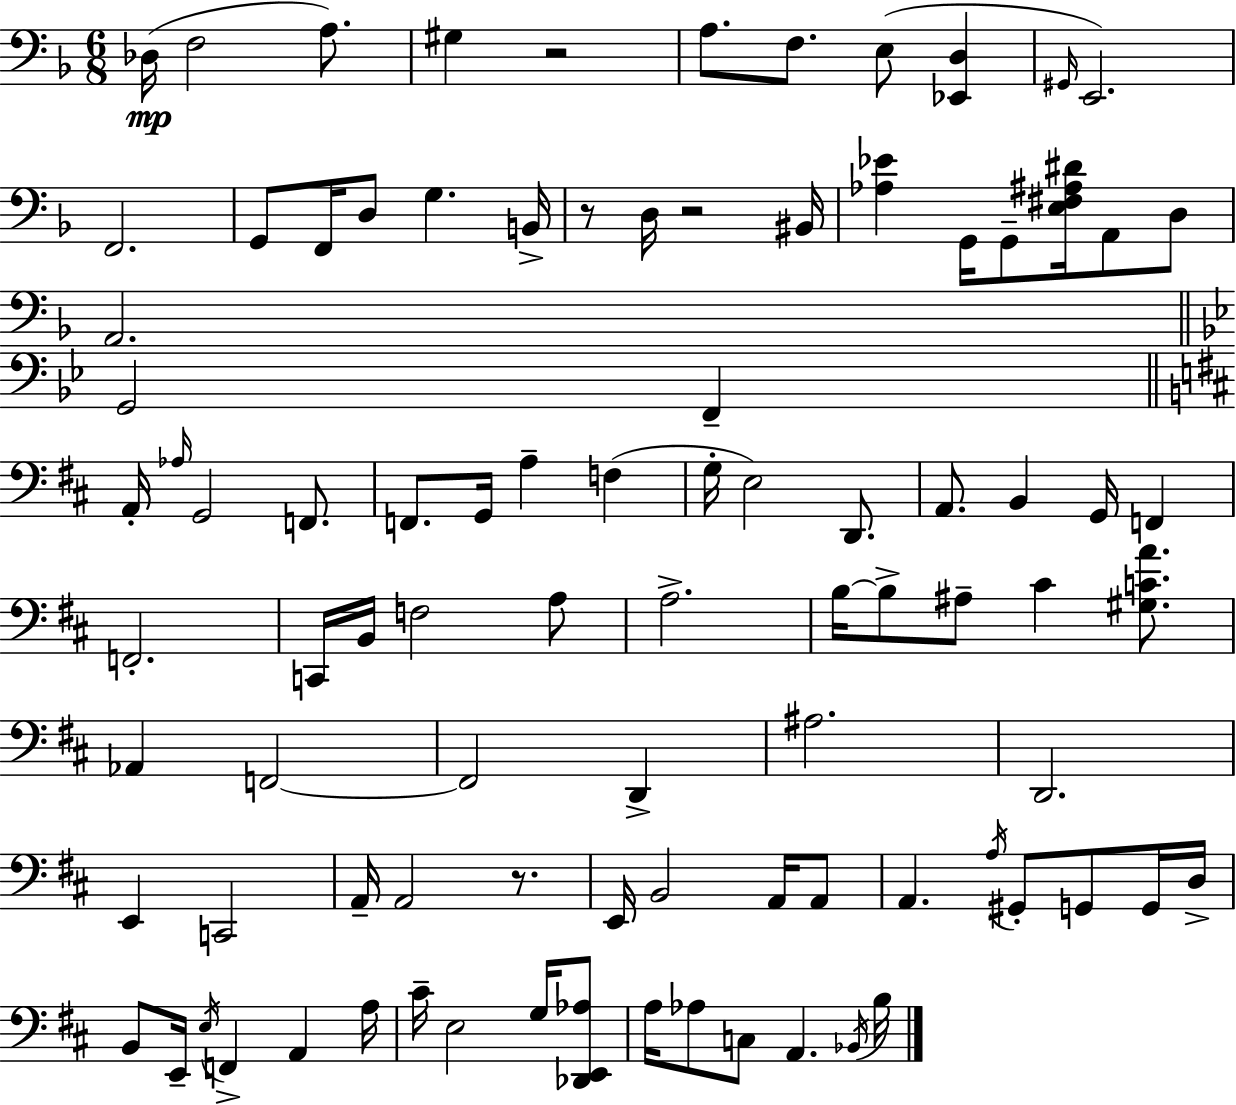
Db3/s F3/h A3/e. G#3/q R/h A3/e. F3/e. E3/e [Eb2,D3]/q {G#2/s} E2/h. F2/h. G2/e F2/s D3/e G3/q. B2/s R/e D3/s R/h B#2/s [Ab3,Eb4]/q G2/s G2/e [E3,F#3,A#3,D#4]/s A2/e D3/e A2/h. G2/h F2/q A2/s {Ab3/s} G2/h F2/e. F2/e. G2/s A3/q F3/q G3/s E3/h D2/e. A2/e. B2/q G2/s F2/q F2/h. C2/s B2/s F3/h A3/e A3/h. B3/s B3/e A#3/e C#4/q [G#3,C4,A4]/e. Ab2/q F2/h F2/h D2/q A#3/h. D2/h. E2/q C2/h A2/s A2/h R/e. E2/s B2/h A2/s A2/e A2/q. {A3/s} G#2/e G2/e G2/s D3/s B2/e E2/s {E3/s} F2/q A2/q A3/s C#4/s E3/h G3/s [Db2,E2,Ab3]/e A3/s Ab3/e C3/e A2/q. {Bb2/s} B3/s